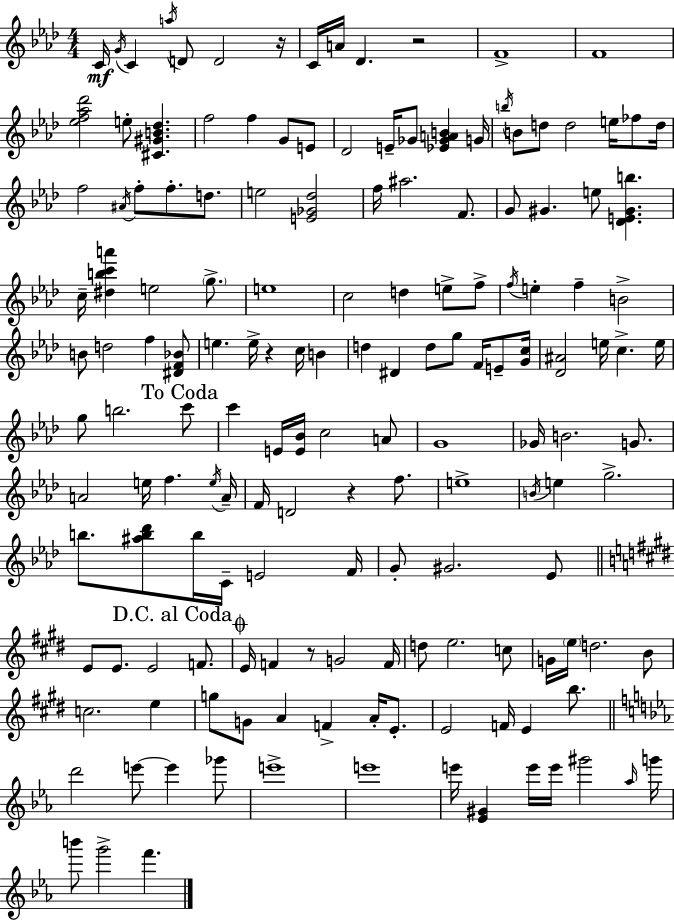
C4/s {G4/s} C4/q {A5/s} D4/e D4/h R/s C4/s A4/s Db4/q. R/h F4/w F4/w [Eb5,F5,Ab5,Db6]/h E5/e [C#4,G#4,B4,Db5]/q. F5/h F5/q G4/e E4/e Db4/h E4/s Gb4/e [Eb4,Gb4,A4,B4]/q G4/s {B5/s} B4/e D5/e D5/h E5/s Fb5/e D5/s F5/h {A#4/s} F5/e F5/e. D5/e. E5/h [E4,Gb4,Db5]/h F5/s A#5/h. F4/e. G4/e G#4/q. E5/e [Db4,E4,G#4,B5]/q. C5/s [D#5,B5,C6,A6]/q E5/h G5/e. E5/w C5/h D5/q E5/e F5/e {F5/s} E5/q F5/q B4/h B4/e D5/h F5/q [D#4,F4,Bb4]/e E5/q. E5/s R/q C5/s B4/q D5/q D#4/q D5/e G5/e F4/s E4/e [G4,C5]/s [Db4,A#4]/h E5/s C5/q. E5/s G5/e B5/h. C6/e C6/q E4/s [E4,Bb4]/s C5/h A4/e G4/w Gb4/s B4/h. G4/e. A4/h E5/s F5/q. {E5/s} A4/s F4/s D4/h R/q F5/e. E5/w {B4/s} E5/q G5/h. B5/e. [A#5,B5,Db6]/e B5/s C4/s E4/h F4/s G4/e G#4/h. Eb4/e E4/e E4/e. E4/h F4/e. E4/s F4/q R/e G4/h F4/s D5/e E5/h. C5/e G4/s E5/s D5/h. B4/e C5/h. E5/q G5/e G4/e A4/q F4/q A4/s E4/e. E4/h F4/s E4/q B5/e. D6/h E6/e E6/q Gb6/e E6/w E6/w E6/s [Eb4,G#4]/q E6/s E6/s G#6/h {Ab5/s} G6/s B6/e G6/h F6/q.